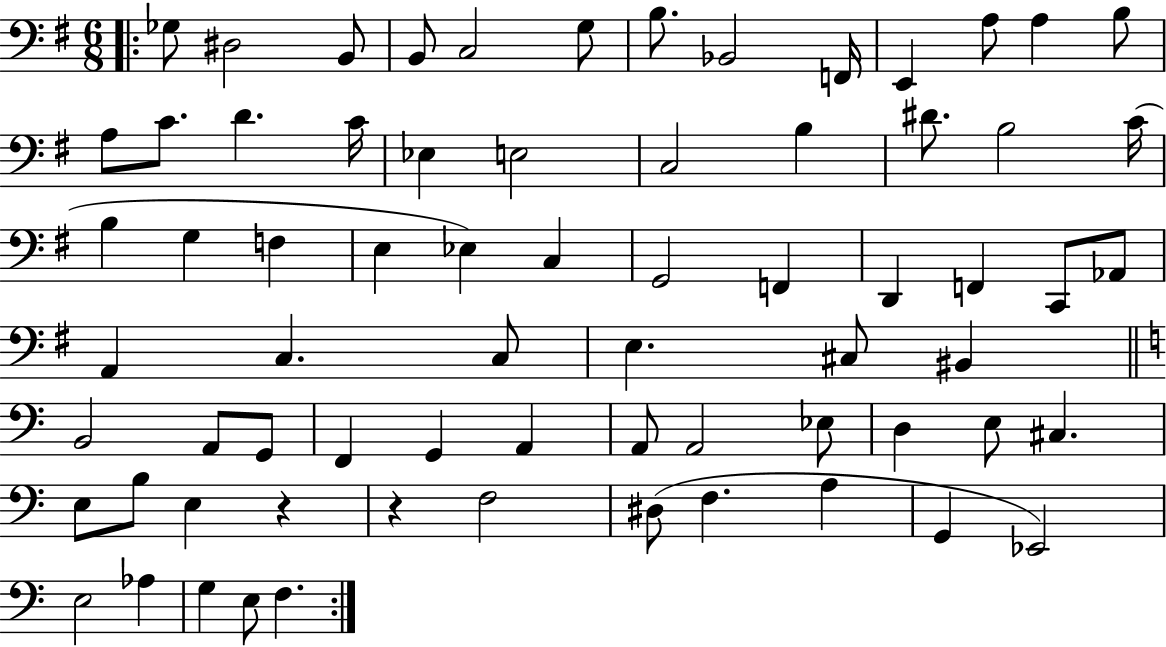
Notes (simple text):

Gb3/e D#3/h B2/e B2/e C3/h G3/e B3/e. Bb2/h F2/s E2/q A3/e A3/q B3/e A3/e C4/e. D4/q. C4/s Eb3/q E3/h C3/h B3/q D#4/e. B3/h C4/s B3/q G3/q F3/q E3/q Eb3/q C3/q G2/h F2/q D2/q F2/q C2/e Ab2/e A2/q C3/q. C3/e E3/q. C#3/e B#2/q B2/h A2/e G2/e F2/q G2/q A2/q A2/e A2/h Eb3/e D3/q E3/e C#3/q. E3/e B3/e E3/q R/q R/q F3/h D#3/e F3/q. A3/q G2/q Eb2/h E3/h Ab3/q G3/q E3/e F3/q.